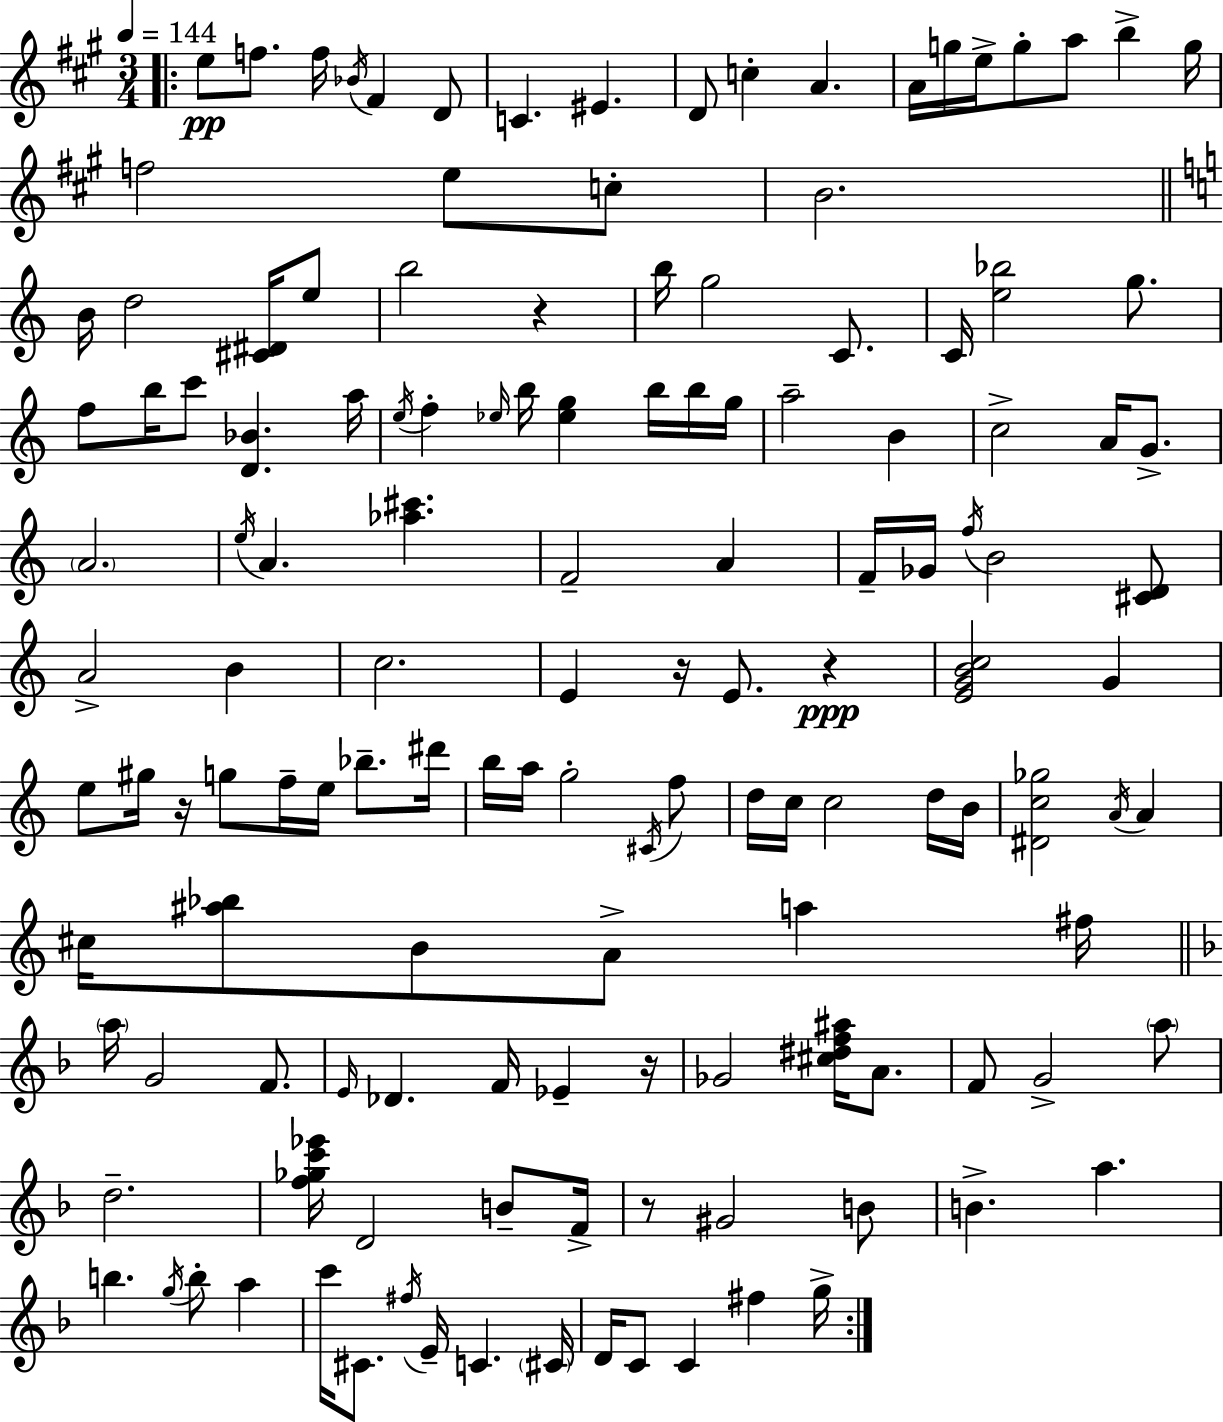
E5/e F5/e. F5/s {Bb4/s} F#4/q D4/e C4/q. E#4/q. D4/e C5/q A4/q. A4/s G5/s E5/s G5/e A5/e B5/q G5/s F5/h E5/e C5/e B4/h. B4/s D5/h [C#4,D#4]/s E5/e B5/h R/q B5/s G5/h C4/e. C4/s [E5,Bb5]/h G5/e. F5/e B5/s C6/e [D4,Bb4]/q. A5/s {E5/s} F5/q {Eb5/s} B5/s [Eb5,G5]/q B5/s B5/s G5/s A5/h B4/q C5/h A4/s G4/e. A4/h. {E5/s} A4/q. [Ab5,C#6]/q. F4/h A4/q F4/s Gb4/s {F5/s} B4/h [C#4,D4]/e A4/h B4/q C5/h. E4/q R/s E4/e. R/q [E4,G4,B4,C5]/h G4/q E5/e G#5/s R/s G5/e F5/s E5/s Bb5/e. D#6/s B5/s A5/s G5/h {C#4/s} F5/e D5/s C5/s C5/h D5/s B4/s [D#4,C5,Gb5]/h {A4/s} A4/q C#5/s [A#5,Bb5]/e B4/e A4/e A5/q F#5/s A5/s G4/h F4/e. {E4/s} Db4/q. F4/s Eb4/q R/s Gb4/h [C#5,D#5,F5,A#5]/s A4/e. F4/e G4/h A5/e D5/h. [F5,Gb5,C6,Eb6]/s D4/h B4/e F4/s R/e G#4/h B4/e B4/q. A5/q. B5/q. {G5/s} B5/e A5/q C6/s C#4/e. {F#5/s} E4/s C4/q. C#4/s D4/s C4/e C4/q F#5/q G5/s